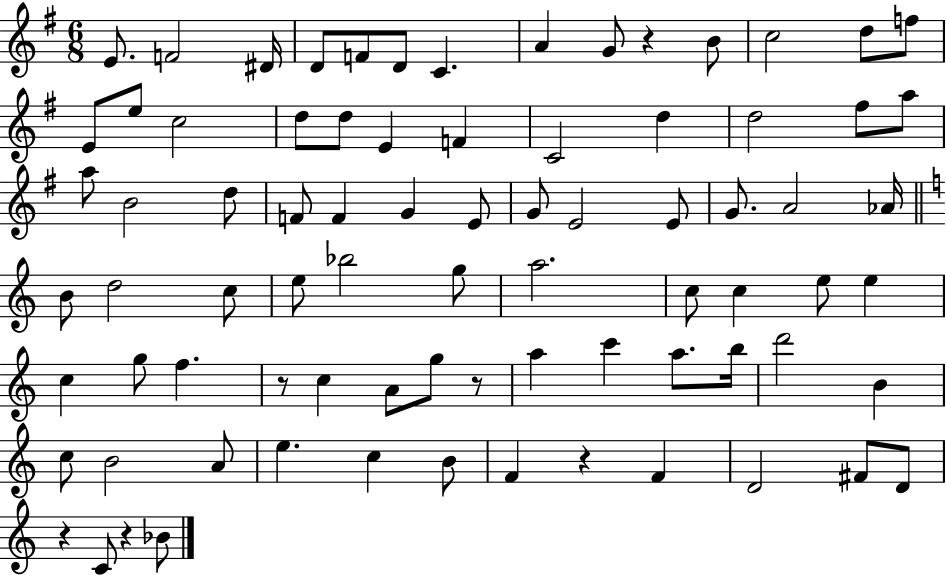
{
  \clef treble
  \numericTimeSignature
  \time 6/8
  \key g \major
  e'8. f'2 dis'16 | d'8 f'8 d'8 c'4. | a'4 g'8 r4 b'8 | c''2 d''8 f''8 | \break e'8 e''8 c''2 | d''8 d''8 e'4 f'4 | c'2 d''4 | d''2 fis''8 a''8 | \break a''8 b'2 d''8 | f'8 f'4 g'4 e'8 | g'8 e'2 e'8 | g'8. a'2 aes'16 | \break \bar "||" \break \key a \minor b'8 d''2 c''8 | e''8 bes''2 g''8 | a''2. | c''8 c''4 e''8 e''4 | \break c''4 g''8 f''4. | r8 c''4 a'8 g''8 r8 | a''4 c'''4 a''8. b''16 | d'''2 b'4 | \break c''8 b'2 a'8 | e''4. c''4 b'8 | f'4 r4 f'4 | d'2 fis'8 d'8 | \break r4 c'8 r4 bes'8 | \bar "|."
}